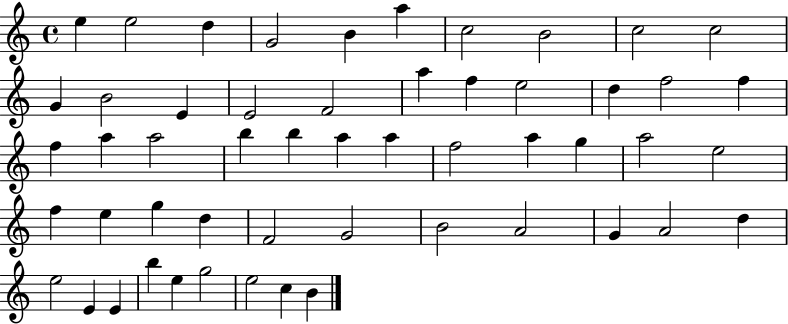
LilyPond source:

{
  \clef treble
  \time 4/4
  \defaultTimeSignature
  \key c \major
  e''4 e''2 d''4 | g'2 b'4 a''4 | c''2 b'2 | c''2 c''2 | \break g'4 b'2 e'4 | e'2 f'2 | a''4 f''4 e''2 | d''4 f''2 f''4 | \break f''4 a''4 a''2 | b''4 b''4 a''4 a''4 | f''2 a''4 g''4 | a''2 e''2 | \break f''4 e''4 g''4 d''4 | f'2 g'2 | b'2 a'2 | g'4 a'2 d''4 | \break e''2 e'4 e'4 | b''4 e''4 g''2 | e''2 c''4 b'4 | \bar "|."
}